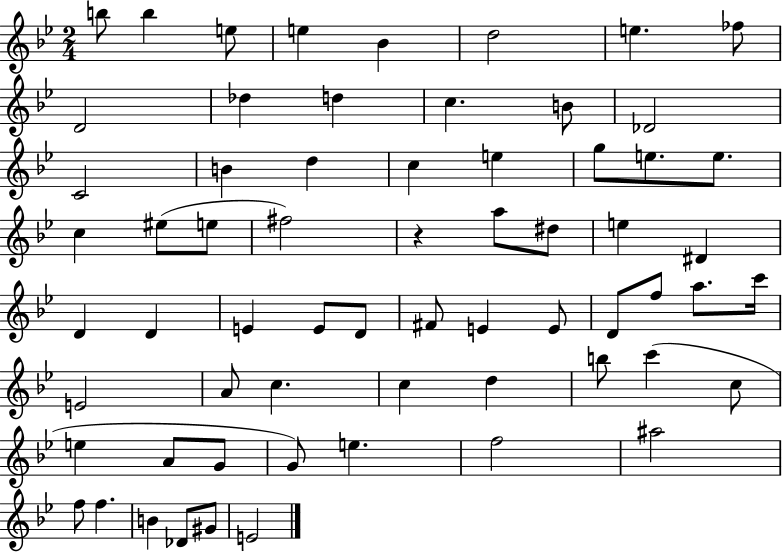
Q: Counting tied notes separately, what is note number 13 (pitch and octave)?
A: B4